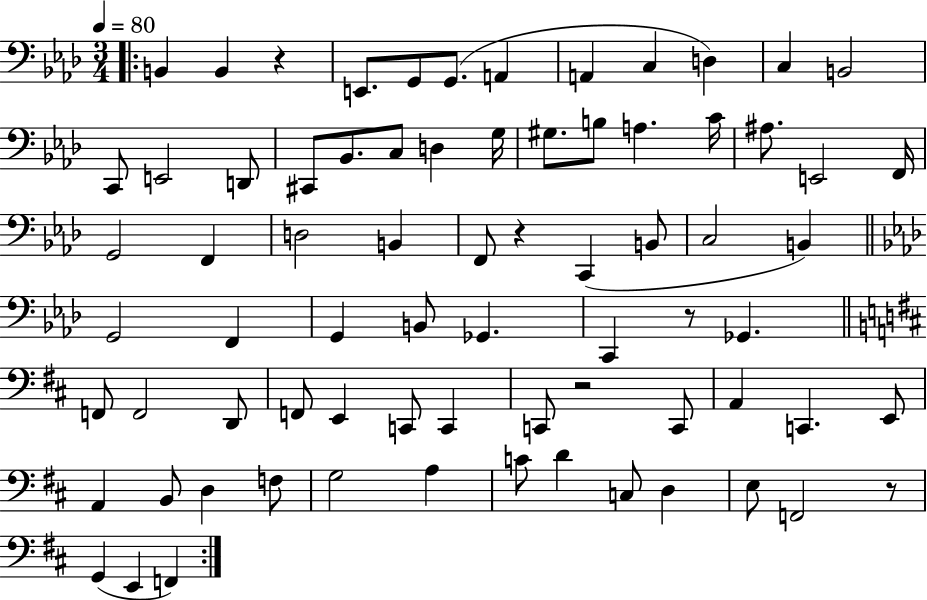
{
  \clef bass
  \numericTimeSignature
  \time 3/4
  \key aes \major
  \tempo 4 = 80
  \repeat volta 2 { \bar ".|:" b,4 b,4 r4 | e,8. g,8 g,8.( a,4 | a,4 c4 d4) | c4 b,2 | \break c,8 e,2 d,8 | cis,8 bes,8. c8 d4 g16 | gis8. b8 a4. c'16 | ais8. e,2 f,16 | \break g,2 f,4 | d2 b,4 | f,8 r4 c,4( b,8 | c2 b,4) | \break \bar "||" \break \key aes \major g,2 f,4 | g,4 b,8 ges,4. | c,4 r8 ges,4. | \bar "||" \break \key d \major f,8 f,2 d,8 | f,8 e,4 c,8 c,4 | c,8 r2 c,8 | a,4 c,4. e,8 | \break a,4 b,8 d4 f8 | g2 a4 | c'8 d'4 c8 d4 | e8 f,2 r8 | \break g,4( e,4 f,4) | }
}